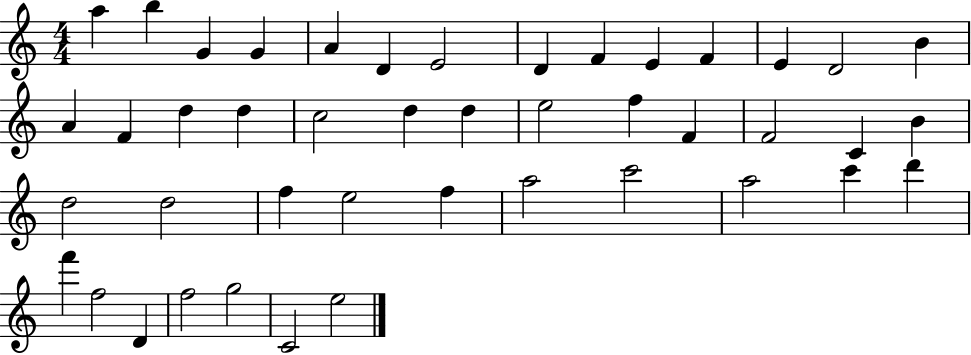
X:1
T:
M:4/4
L:1/8
K:C
a2 b2 G2 G2 | A2 D2 E4 | D2 F2 E2 F2 | E2 D4 B2 |
A2 F2 d2 d2 | c4 d2 d2 | e4 f2 F2 | F4 C2 B2 |
d4 d4 | f2 e4 f2 | a4 c'4 | a4 c'2 d'2 |
f'2 f4 D2 | f4 g4 | C4 e4 |]